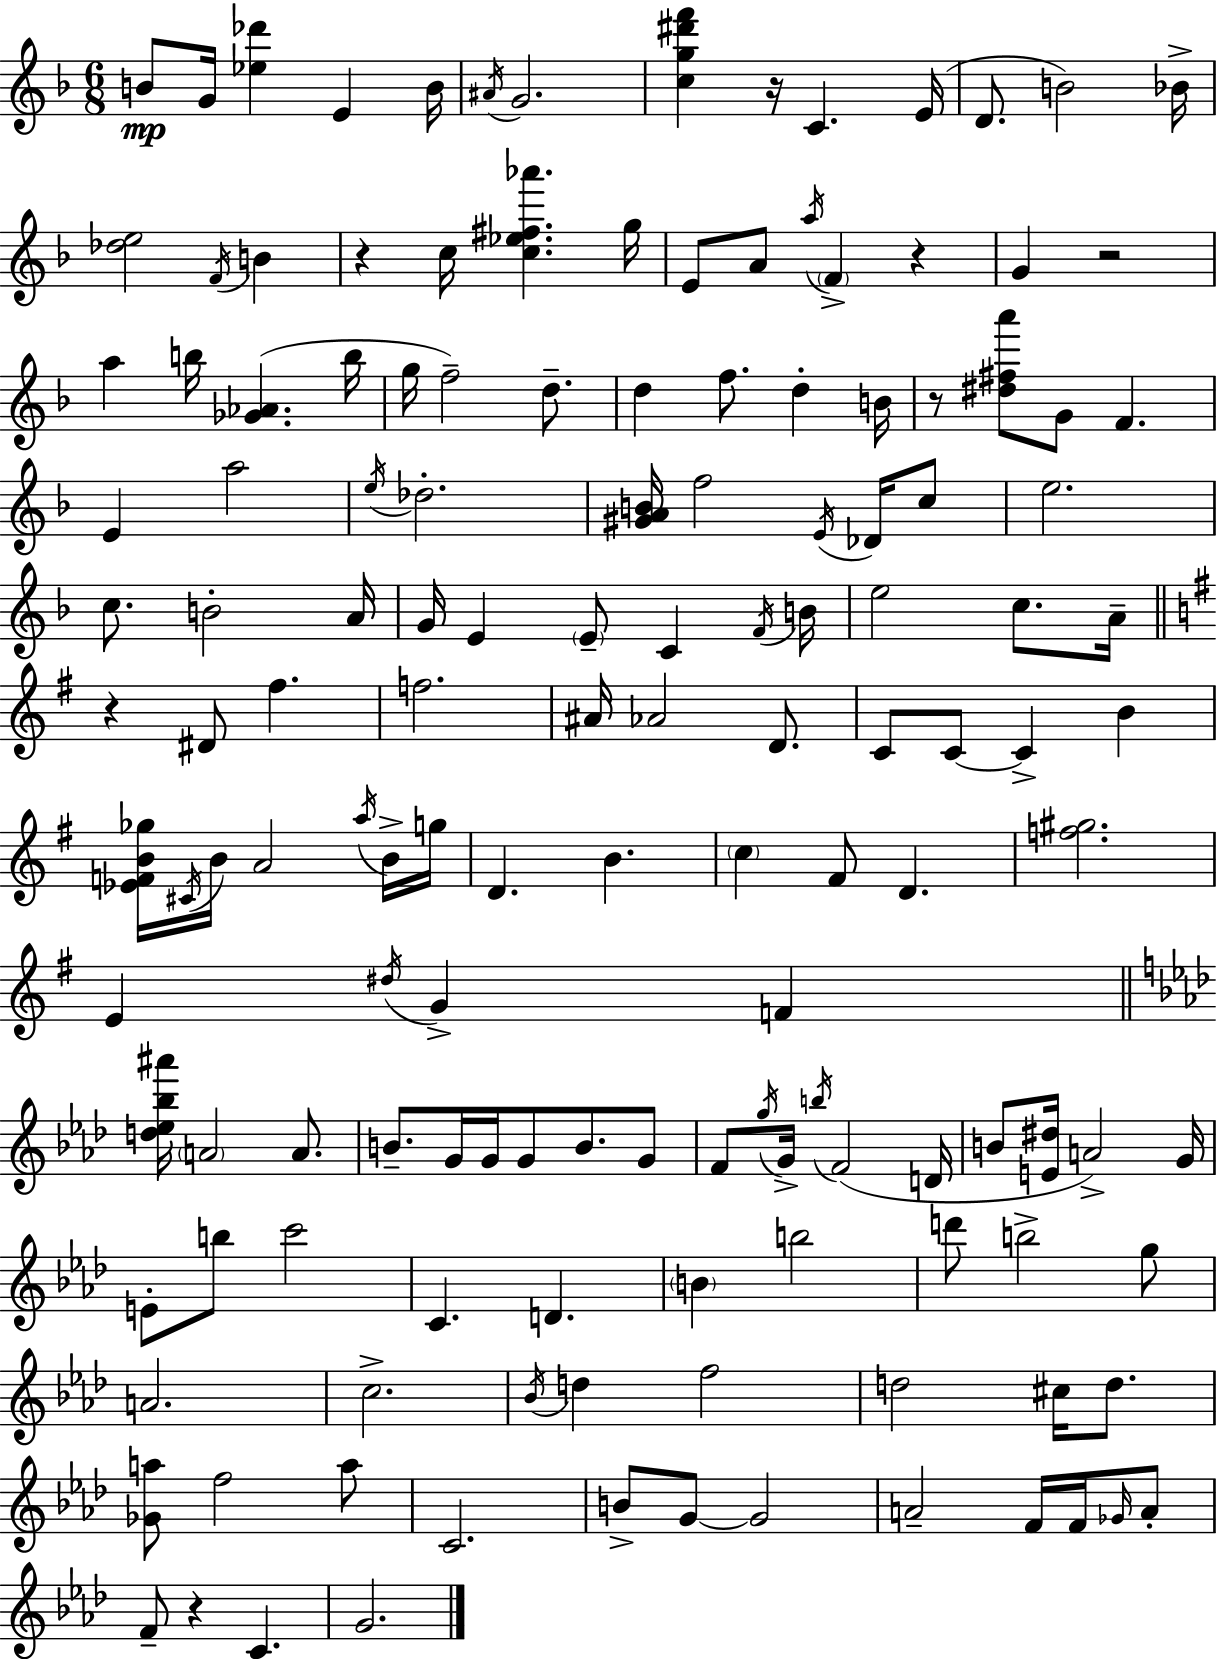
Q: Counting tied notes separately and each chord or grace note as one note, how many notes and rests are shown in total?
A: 146